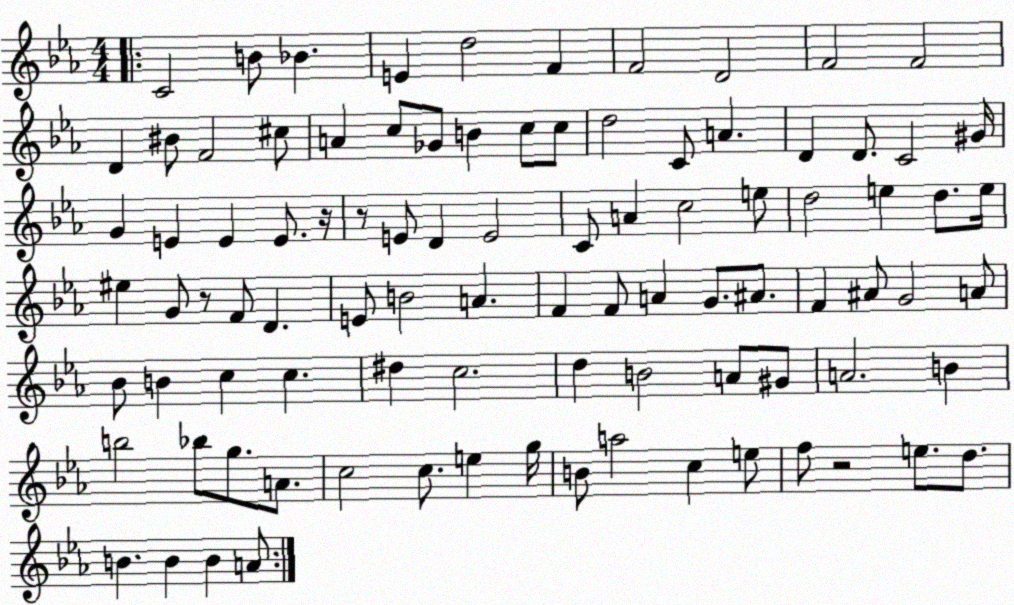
X:1
T:
M:4/4
L:1/8
K:Eb
|: C4 =B _B3 | =E2 d4 F2 | F4 D4 | F4 F4 |
D2 ^B F4 ^c | =A2 c _G =B2 c c | d4 C =A3 | D2 D3/2 C4 ^G/2 |
G2 =E2 =E2 =E3/2 z/2 | z =E D2 =E4 | C =A2 c4 =e | d4 =e2 d3/2 =e/2 |
^e2 G z F D3 | =E =B4 =A3 | F2 F =A2 G3/2 ^A3/2 | F2 ^A G4 =A |
B =B2 c2 c3 | ^d2 c6 | d2 =B4 =A ^G | =A6 =B2 |
=b4 _b g3/2 =A3/2 | c4 c3/2 =e2 g/2 | =B =a4 c2 =e | f z4 =e3/2 d3/2 |
=B3 =B2 =B2 =A :|